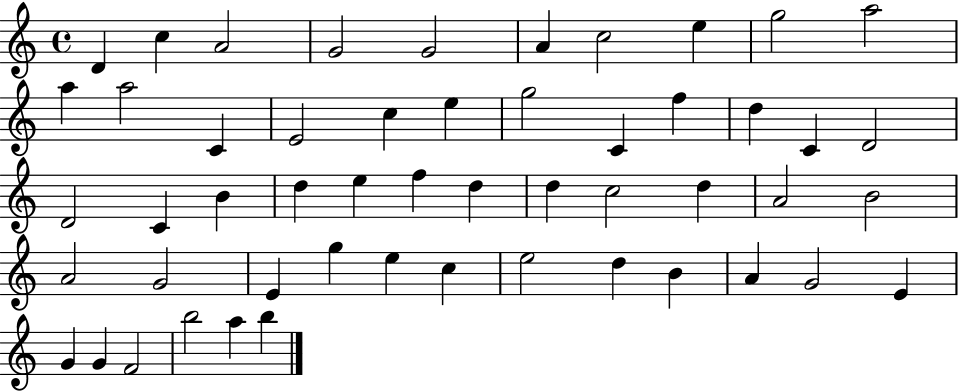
D4/q C5/q A4/h G4/h G4/h A4/q C5/h E5/q G5/h A5/h A5/q A5/h C4/q E4/h C5/q E5/q G5/h C4/q F5/q D5/q C4/q D4/h D4/h C4/q B4/q D5/q E5/q F5/q D5/q D5/q C5/h D5/q A4/h B4/h A4/h G4/h E4/q G5/q E5/q C5/q E5/h D5/q B4/q A4/q G4/h E4/q G4/q G4/q F4/h B5/h A5/q B5/q